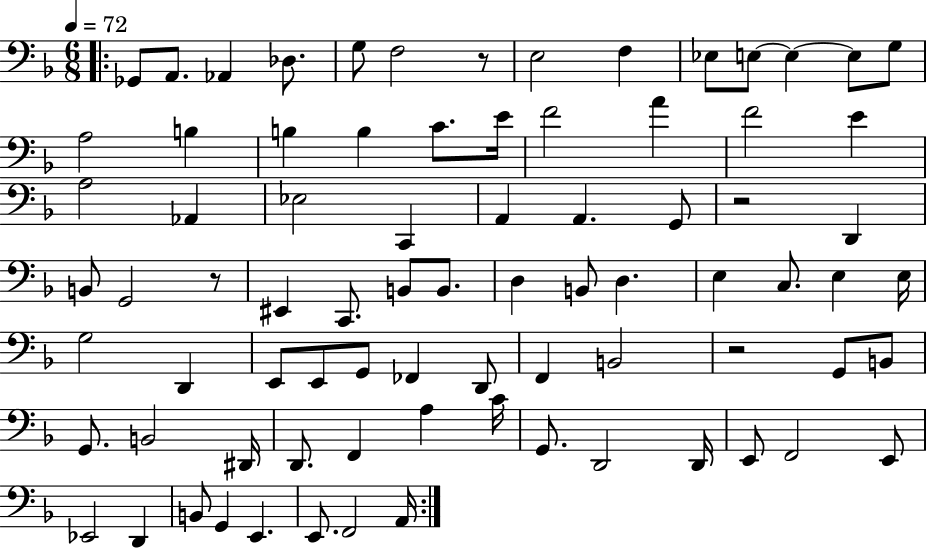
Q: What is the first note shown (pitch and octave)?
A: Gb2